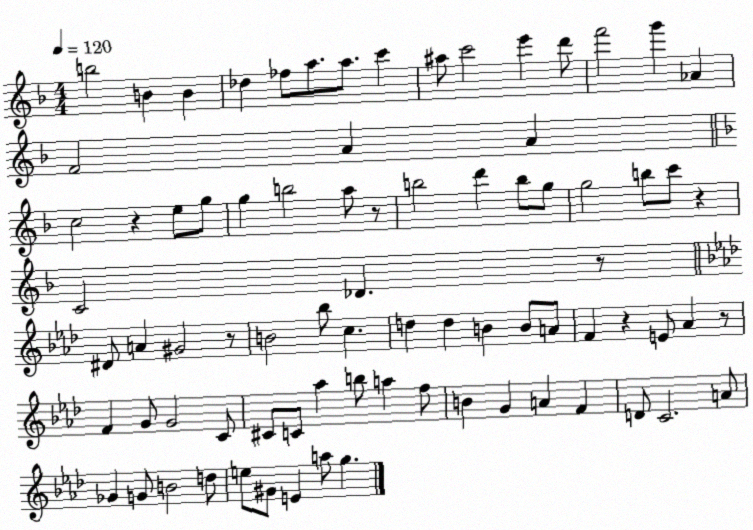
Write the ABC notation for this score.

X:1
T:
M:4/4
L:1/8
Q:1/4=120
K:F
=b4 =B2 =B2 | _d2 _f a3/2 a3/2 c'2 | ^a c'4 e'2 d' | f'4 g'2 _A2 |
F4 A2 A2 ||
K:Dm
c4 z2 e g | g2 =b4 a z | =b4 d'2 =b g | g4 =b c' z2 |
C4 _D3 z ||
K:Fm
^D =A2 ^G4 z | =B4 _b c3 | =d2 =d2 =B2 =B =A | F2 z2 =E A2 z |
F2 G G4 C | ^C =C a2 =b =a2 f | =B2 G2 =A2 F2 | =D C6 =A |
_G2 =G =B4 =d | =e ^G =E2 =a =g3 |]